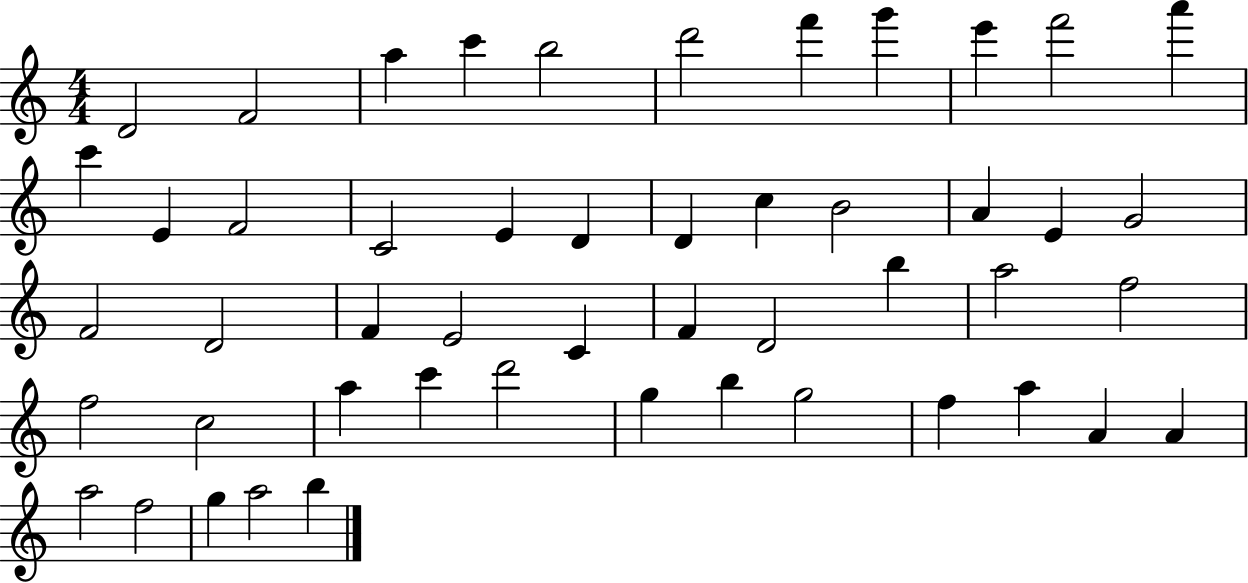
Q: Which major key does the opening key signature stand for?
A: C major